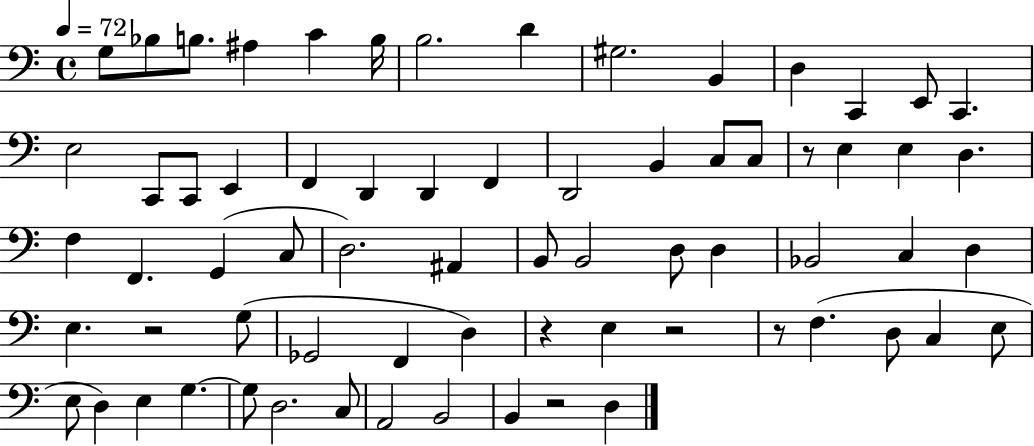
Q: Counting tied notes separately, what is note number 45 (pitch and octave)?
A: Gb2